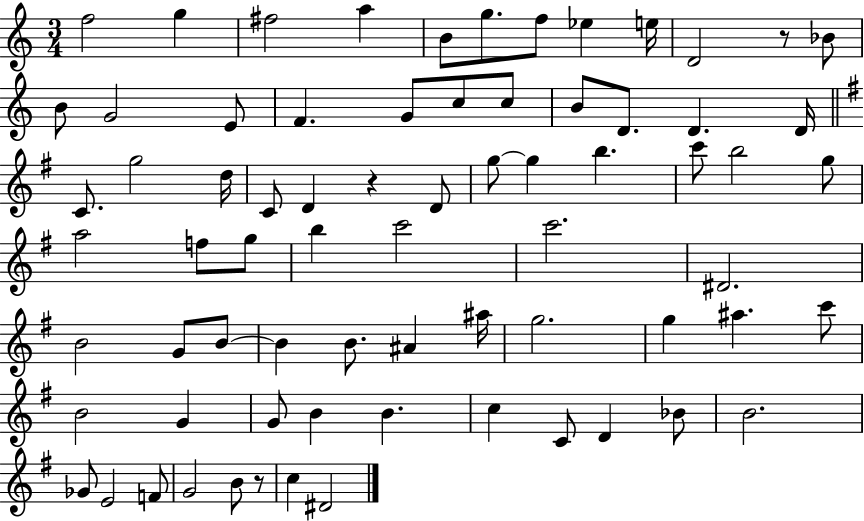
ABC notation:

X:1
T:
M:3/4
L:1/8
K:C
f4 g2 | ^f4 a2 | B g3/2 f _e2 =e/2 | D4 z _B |
B G4 E | F3 G c c | B D3/2 D3 D/2 ||
K:G
C3/2 g4 d/2 | C D2 z2 D | g- g2 b3 | c' b4 g |
a4 =f g | b2 c'4 | c'6 | ^D6 |
B4 G B- | B2 B3/2 ^A2 ^a/2 | g6 | g2 ^a3 c' |
B4 G2 | G B2 B3 | c2 C D2 _B | B6 |
_G E4 =F | G4 B z | c2 ^D4 |]